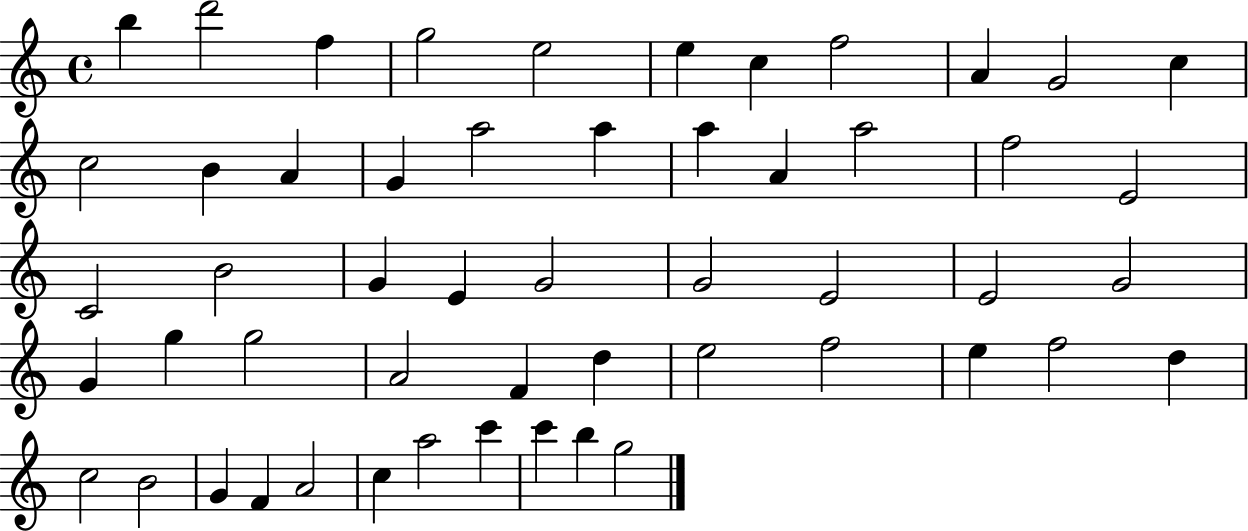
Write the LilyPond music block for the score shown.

{
  \clef treble
  \time 4/4
  \defaultTimeSignature
  \key c \major
  b''4 d'''2 f''4 | g''2 e''2 | e''4 c''4 f''2 | a'4 g'2 c''4 | \break c''2 b'4 a'4 | g'4 a''2 a''4 | a''4 a'4 a''2 | f''2 e'2 | \break c'2 b'2 | g'4 e'4 g'2 | g'2 e'2 | e'2 g'2 | \break g'4 g''4 g''2 | a'2 f'4 d''4 | e''2 f''2 | e''4 f''2 d''4 | \break c''2 b'2 | g'4 f'4 a'2 | c''4 a''2 c'''4 | c'''4 b''4 g''2 | \break \bar "|."
}